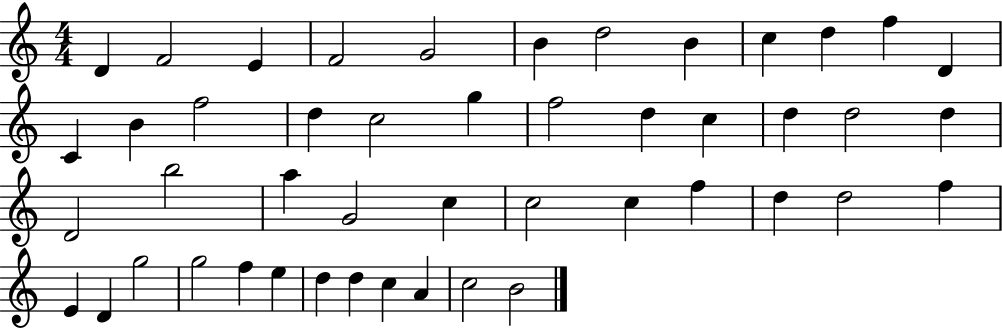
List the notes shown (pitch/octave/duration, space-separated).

D4/q F4/h E4/q F4/h G4/h B4/q D5/h B4/q C5/q D5/q F5/q D4/q C4/q B4/q F5/h D5/q C5/h G5/q F5/h D5/q C5/q D5/q D5/h D5/q D4/h B5/h A5/q G4/h C5/q C5/h C5/q F5/q D5/q D5/h F5/q E4/q D4/q G5/h G5/h F5/q E5/q D5/q D5/q C5/q A4/q C5/h B4/h